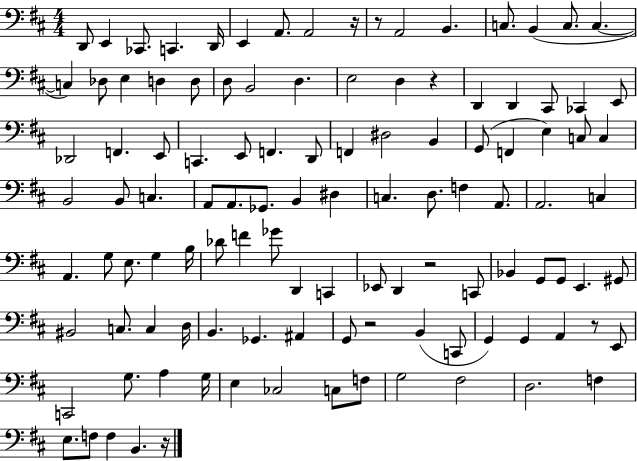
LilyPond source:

{
  \clef bass
  \numericTimeSignature
  \time 4/4
  \key d \major
  d,8 e,4 ces,8. c,4. d,16 | e,4 a,8. a,2 r16 | r8 a,2 b,4. | c8. b,4( c8. c4.~ | \break c4) des8 e4 d4 d8 | d8 b,2 d4. | e2 d4 r4 | d,4 d,4 cis,8 ces,4 e,8 | \break des,2 f,4. e,8 | c,4. e,8 f,4. d,8 | f,4 dis2 b,4 | g,8( f,4 e4) c8 c4 | \break b,2 b,8 c4. | a,8 a,8. ges,8. b,4 dis4 | c4. d8. f4 a,8. | a,2. c4 | \break a,4. g8 e8. g4 b16 | des'8 f'4 ges'8 d,4 c,4 | ees,8 d,4 r2 c,8 | bes,4 g,8 g,8 e,4. gis,8 | \break bis,2 c8. c4 d16 | b,4. ges,4. ais,4 | g,8 r2 b,4( c,8 | g,4) g,4 a,4 r8 e,8 | \break c,2 g8. a4 g16 | e4 ces2 c8 f8 | g2 fis2 | d2. f4 | \break e8. f8 f4 b,4. r16 | \bar "|."
}